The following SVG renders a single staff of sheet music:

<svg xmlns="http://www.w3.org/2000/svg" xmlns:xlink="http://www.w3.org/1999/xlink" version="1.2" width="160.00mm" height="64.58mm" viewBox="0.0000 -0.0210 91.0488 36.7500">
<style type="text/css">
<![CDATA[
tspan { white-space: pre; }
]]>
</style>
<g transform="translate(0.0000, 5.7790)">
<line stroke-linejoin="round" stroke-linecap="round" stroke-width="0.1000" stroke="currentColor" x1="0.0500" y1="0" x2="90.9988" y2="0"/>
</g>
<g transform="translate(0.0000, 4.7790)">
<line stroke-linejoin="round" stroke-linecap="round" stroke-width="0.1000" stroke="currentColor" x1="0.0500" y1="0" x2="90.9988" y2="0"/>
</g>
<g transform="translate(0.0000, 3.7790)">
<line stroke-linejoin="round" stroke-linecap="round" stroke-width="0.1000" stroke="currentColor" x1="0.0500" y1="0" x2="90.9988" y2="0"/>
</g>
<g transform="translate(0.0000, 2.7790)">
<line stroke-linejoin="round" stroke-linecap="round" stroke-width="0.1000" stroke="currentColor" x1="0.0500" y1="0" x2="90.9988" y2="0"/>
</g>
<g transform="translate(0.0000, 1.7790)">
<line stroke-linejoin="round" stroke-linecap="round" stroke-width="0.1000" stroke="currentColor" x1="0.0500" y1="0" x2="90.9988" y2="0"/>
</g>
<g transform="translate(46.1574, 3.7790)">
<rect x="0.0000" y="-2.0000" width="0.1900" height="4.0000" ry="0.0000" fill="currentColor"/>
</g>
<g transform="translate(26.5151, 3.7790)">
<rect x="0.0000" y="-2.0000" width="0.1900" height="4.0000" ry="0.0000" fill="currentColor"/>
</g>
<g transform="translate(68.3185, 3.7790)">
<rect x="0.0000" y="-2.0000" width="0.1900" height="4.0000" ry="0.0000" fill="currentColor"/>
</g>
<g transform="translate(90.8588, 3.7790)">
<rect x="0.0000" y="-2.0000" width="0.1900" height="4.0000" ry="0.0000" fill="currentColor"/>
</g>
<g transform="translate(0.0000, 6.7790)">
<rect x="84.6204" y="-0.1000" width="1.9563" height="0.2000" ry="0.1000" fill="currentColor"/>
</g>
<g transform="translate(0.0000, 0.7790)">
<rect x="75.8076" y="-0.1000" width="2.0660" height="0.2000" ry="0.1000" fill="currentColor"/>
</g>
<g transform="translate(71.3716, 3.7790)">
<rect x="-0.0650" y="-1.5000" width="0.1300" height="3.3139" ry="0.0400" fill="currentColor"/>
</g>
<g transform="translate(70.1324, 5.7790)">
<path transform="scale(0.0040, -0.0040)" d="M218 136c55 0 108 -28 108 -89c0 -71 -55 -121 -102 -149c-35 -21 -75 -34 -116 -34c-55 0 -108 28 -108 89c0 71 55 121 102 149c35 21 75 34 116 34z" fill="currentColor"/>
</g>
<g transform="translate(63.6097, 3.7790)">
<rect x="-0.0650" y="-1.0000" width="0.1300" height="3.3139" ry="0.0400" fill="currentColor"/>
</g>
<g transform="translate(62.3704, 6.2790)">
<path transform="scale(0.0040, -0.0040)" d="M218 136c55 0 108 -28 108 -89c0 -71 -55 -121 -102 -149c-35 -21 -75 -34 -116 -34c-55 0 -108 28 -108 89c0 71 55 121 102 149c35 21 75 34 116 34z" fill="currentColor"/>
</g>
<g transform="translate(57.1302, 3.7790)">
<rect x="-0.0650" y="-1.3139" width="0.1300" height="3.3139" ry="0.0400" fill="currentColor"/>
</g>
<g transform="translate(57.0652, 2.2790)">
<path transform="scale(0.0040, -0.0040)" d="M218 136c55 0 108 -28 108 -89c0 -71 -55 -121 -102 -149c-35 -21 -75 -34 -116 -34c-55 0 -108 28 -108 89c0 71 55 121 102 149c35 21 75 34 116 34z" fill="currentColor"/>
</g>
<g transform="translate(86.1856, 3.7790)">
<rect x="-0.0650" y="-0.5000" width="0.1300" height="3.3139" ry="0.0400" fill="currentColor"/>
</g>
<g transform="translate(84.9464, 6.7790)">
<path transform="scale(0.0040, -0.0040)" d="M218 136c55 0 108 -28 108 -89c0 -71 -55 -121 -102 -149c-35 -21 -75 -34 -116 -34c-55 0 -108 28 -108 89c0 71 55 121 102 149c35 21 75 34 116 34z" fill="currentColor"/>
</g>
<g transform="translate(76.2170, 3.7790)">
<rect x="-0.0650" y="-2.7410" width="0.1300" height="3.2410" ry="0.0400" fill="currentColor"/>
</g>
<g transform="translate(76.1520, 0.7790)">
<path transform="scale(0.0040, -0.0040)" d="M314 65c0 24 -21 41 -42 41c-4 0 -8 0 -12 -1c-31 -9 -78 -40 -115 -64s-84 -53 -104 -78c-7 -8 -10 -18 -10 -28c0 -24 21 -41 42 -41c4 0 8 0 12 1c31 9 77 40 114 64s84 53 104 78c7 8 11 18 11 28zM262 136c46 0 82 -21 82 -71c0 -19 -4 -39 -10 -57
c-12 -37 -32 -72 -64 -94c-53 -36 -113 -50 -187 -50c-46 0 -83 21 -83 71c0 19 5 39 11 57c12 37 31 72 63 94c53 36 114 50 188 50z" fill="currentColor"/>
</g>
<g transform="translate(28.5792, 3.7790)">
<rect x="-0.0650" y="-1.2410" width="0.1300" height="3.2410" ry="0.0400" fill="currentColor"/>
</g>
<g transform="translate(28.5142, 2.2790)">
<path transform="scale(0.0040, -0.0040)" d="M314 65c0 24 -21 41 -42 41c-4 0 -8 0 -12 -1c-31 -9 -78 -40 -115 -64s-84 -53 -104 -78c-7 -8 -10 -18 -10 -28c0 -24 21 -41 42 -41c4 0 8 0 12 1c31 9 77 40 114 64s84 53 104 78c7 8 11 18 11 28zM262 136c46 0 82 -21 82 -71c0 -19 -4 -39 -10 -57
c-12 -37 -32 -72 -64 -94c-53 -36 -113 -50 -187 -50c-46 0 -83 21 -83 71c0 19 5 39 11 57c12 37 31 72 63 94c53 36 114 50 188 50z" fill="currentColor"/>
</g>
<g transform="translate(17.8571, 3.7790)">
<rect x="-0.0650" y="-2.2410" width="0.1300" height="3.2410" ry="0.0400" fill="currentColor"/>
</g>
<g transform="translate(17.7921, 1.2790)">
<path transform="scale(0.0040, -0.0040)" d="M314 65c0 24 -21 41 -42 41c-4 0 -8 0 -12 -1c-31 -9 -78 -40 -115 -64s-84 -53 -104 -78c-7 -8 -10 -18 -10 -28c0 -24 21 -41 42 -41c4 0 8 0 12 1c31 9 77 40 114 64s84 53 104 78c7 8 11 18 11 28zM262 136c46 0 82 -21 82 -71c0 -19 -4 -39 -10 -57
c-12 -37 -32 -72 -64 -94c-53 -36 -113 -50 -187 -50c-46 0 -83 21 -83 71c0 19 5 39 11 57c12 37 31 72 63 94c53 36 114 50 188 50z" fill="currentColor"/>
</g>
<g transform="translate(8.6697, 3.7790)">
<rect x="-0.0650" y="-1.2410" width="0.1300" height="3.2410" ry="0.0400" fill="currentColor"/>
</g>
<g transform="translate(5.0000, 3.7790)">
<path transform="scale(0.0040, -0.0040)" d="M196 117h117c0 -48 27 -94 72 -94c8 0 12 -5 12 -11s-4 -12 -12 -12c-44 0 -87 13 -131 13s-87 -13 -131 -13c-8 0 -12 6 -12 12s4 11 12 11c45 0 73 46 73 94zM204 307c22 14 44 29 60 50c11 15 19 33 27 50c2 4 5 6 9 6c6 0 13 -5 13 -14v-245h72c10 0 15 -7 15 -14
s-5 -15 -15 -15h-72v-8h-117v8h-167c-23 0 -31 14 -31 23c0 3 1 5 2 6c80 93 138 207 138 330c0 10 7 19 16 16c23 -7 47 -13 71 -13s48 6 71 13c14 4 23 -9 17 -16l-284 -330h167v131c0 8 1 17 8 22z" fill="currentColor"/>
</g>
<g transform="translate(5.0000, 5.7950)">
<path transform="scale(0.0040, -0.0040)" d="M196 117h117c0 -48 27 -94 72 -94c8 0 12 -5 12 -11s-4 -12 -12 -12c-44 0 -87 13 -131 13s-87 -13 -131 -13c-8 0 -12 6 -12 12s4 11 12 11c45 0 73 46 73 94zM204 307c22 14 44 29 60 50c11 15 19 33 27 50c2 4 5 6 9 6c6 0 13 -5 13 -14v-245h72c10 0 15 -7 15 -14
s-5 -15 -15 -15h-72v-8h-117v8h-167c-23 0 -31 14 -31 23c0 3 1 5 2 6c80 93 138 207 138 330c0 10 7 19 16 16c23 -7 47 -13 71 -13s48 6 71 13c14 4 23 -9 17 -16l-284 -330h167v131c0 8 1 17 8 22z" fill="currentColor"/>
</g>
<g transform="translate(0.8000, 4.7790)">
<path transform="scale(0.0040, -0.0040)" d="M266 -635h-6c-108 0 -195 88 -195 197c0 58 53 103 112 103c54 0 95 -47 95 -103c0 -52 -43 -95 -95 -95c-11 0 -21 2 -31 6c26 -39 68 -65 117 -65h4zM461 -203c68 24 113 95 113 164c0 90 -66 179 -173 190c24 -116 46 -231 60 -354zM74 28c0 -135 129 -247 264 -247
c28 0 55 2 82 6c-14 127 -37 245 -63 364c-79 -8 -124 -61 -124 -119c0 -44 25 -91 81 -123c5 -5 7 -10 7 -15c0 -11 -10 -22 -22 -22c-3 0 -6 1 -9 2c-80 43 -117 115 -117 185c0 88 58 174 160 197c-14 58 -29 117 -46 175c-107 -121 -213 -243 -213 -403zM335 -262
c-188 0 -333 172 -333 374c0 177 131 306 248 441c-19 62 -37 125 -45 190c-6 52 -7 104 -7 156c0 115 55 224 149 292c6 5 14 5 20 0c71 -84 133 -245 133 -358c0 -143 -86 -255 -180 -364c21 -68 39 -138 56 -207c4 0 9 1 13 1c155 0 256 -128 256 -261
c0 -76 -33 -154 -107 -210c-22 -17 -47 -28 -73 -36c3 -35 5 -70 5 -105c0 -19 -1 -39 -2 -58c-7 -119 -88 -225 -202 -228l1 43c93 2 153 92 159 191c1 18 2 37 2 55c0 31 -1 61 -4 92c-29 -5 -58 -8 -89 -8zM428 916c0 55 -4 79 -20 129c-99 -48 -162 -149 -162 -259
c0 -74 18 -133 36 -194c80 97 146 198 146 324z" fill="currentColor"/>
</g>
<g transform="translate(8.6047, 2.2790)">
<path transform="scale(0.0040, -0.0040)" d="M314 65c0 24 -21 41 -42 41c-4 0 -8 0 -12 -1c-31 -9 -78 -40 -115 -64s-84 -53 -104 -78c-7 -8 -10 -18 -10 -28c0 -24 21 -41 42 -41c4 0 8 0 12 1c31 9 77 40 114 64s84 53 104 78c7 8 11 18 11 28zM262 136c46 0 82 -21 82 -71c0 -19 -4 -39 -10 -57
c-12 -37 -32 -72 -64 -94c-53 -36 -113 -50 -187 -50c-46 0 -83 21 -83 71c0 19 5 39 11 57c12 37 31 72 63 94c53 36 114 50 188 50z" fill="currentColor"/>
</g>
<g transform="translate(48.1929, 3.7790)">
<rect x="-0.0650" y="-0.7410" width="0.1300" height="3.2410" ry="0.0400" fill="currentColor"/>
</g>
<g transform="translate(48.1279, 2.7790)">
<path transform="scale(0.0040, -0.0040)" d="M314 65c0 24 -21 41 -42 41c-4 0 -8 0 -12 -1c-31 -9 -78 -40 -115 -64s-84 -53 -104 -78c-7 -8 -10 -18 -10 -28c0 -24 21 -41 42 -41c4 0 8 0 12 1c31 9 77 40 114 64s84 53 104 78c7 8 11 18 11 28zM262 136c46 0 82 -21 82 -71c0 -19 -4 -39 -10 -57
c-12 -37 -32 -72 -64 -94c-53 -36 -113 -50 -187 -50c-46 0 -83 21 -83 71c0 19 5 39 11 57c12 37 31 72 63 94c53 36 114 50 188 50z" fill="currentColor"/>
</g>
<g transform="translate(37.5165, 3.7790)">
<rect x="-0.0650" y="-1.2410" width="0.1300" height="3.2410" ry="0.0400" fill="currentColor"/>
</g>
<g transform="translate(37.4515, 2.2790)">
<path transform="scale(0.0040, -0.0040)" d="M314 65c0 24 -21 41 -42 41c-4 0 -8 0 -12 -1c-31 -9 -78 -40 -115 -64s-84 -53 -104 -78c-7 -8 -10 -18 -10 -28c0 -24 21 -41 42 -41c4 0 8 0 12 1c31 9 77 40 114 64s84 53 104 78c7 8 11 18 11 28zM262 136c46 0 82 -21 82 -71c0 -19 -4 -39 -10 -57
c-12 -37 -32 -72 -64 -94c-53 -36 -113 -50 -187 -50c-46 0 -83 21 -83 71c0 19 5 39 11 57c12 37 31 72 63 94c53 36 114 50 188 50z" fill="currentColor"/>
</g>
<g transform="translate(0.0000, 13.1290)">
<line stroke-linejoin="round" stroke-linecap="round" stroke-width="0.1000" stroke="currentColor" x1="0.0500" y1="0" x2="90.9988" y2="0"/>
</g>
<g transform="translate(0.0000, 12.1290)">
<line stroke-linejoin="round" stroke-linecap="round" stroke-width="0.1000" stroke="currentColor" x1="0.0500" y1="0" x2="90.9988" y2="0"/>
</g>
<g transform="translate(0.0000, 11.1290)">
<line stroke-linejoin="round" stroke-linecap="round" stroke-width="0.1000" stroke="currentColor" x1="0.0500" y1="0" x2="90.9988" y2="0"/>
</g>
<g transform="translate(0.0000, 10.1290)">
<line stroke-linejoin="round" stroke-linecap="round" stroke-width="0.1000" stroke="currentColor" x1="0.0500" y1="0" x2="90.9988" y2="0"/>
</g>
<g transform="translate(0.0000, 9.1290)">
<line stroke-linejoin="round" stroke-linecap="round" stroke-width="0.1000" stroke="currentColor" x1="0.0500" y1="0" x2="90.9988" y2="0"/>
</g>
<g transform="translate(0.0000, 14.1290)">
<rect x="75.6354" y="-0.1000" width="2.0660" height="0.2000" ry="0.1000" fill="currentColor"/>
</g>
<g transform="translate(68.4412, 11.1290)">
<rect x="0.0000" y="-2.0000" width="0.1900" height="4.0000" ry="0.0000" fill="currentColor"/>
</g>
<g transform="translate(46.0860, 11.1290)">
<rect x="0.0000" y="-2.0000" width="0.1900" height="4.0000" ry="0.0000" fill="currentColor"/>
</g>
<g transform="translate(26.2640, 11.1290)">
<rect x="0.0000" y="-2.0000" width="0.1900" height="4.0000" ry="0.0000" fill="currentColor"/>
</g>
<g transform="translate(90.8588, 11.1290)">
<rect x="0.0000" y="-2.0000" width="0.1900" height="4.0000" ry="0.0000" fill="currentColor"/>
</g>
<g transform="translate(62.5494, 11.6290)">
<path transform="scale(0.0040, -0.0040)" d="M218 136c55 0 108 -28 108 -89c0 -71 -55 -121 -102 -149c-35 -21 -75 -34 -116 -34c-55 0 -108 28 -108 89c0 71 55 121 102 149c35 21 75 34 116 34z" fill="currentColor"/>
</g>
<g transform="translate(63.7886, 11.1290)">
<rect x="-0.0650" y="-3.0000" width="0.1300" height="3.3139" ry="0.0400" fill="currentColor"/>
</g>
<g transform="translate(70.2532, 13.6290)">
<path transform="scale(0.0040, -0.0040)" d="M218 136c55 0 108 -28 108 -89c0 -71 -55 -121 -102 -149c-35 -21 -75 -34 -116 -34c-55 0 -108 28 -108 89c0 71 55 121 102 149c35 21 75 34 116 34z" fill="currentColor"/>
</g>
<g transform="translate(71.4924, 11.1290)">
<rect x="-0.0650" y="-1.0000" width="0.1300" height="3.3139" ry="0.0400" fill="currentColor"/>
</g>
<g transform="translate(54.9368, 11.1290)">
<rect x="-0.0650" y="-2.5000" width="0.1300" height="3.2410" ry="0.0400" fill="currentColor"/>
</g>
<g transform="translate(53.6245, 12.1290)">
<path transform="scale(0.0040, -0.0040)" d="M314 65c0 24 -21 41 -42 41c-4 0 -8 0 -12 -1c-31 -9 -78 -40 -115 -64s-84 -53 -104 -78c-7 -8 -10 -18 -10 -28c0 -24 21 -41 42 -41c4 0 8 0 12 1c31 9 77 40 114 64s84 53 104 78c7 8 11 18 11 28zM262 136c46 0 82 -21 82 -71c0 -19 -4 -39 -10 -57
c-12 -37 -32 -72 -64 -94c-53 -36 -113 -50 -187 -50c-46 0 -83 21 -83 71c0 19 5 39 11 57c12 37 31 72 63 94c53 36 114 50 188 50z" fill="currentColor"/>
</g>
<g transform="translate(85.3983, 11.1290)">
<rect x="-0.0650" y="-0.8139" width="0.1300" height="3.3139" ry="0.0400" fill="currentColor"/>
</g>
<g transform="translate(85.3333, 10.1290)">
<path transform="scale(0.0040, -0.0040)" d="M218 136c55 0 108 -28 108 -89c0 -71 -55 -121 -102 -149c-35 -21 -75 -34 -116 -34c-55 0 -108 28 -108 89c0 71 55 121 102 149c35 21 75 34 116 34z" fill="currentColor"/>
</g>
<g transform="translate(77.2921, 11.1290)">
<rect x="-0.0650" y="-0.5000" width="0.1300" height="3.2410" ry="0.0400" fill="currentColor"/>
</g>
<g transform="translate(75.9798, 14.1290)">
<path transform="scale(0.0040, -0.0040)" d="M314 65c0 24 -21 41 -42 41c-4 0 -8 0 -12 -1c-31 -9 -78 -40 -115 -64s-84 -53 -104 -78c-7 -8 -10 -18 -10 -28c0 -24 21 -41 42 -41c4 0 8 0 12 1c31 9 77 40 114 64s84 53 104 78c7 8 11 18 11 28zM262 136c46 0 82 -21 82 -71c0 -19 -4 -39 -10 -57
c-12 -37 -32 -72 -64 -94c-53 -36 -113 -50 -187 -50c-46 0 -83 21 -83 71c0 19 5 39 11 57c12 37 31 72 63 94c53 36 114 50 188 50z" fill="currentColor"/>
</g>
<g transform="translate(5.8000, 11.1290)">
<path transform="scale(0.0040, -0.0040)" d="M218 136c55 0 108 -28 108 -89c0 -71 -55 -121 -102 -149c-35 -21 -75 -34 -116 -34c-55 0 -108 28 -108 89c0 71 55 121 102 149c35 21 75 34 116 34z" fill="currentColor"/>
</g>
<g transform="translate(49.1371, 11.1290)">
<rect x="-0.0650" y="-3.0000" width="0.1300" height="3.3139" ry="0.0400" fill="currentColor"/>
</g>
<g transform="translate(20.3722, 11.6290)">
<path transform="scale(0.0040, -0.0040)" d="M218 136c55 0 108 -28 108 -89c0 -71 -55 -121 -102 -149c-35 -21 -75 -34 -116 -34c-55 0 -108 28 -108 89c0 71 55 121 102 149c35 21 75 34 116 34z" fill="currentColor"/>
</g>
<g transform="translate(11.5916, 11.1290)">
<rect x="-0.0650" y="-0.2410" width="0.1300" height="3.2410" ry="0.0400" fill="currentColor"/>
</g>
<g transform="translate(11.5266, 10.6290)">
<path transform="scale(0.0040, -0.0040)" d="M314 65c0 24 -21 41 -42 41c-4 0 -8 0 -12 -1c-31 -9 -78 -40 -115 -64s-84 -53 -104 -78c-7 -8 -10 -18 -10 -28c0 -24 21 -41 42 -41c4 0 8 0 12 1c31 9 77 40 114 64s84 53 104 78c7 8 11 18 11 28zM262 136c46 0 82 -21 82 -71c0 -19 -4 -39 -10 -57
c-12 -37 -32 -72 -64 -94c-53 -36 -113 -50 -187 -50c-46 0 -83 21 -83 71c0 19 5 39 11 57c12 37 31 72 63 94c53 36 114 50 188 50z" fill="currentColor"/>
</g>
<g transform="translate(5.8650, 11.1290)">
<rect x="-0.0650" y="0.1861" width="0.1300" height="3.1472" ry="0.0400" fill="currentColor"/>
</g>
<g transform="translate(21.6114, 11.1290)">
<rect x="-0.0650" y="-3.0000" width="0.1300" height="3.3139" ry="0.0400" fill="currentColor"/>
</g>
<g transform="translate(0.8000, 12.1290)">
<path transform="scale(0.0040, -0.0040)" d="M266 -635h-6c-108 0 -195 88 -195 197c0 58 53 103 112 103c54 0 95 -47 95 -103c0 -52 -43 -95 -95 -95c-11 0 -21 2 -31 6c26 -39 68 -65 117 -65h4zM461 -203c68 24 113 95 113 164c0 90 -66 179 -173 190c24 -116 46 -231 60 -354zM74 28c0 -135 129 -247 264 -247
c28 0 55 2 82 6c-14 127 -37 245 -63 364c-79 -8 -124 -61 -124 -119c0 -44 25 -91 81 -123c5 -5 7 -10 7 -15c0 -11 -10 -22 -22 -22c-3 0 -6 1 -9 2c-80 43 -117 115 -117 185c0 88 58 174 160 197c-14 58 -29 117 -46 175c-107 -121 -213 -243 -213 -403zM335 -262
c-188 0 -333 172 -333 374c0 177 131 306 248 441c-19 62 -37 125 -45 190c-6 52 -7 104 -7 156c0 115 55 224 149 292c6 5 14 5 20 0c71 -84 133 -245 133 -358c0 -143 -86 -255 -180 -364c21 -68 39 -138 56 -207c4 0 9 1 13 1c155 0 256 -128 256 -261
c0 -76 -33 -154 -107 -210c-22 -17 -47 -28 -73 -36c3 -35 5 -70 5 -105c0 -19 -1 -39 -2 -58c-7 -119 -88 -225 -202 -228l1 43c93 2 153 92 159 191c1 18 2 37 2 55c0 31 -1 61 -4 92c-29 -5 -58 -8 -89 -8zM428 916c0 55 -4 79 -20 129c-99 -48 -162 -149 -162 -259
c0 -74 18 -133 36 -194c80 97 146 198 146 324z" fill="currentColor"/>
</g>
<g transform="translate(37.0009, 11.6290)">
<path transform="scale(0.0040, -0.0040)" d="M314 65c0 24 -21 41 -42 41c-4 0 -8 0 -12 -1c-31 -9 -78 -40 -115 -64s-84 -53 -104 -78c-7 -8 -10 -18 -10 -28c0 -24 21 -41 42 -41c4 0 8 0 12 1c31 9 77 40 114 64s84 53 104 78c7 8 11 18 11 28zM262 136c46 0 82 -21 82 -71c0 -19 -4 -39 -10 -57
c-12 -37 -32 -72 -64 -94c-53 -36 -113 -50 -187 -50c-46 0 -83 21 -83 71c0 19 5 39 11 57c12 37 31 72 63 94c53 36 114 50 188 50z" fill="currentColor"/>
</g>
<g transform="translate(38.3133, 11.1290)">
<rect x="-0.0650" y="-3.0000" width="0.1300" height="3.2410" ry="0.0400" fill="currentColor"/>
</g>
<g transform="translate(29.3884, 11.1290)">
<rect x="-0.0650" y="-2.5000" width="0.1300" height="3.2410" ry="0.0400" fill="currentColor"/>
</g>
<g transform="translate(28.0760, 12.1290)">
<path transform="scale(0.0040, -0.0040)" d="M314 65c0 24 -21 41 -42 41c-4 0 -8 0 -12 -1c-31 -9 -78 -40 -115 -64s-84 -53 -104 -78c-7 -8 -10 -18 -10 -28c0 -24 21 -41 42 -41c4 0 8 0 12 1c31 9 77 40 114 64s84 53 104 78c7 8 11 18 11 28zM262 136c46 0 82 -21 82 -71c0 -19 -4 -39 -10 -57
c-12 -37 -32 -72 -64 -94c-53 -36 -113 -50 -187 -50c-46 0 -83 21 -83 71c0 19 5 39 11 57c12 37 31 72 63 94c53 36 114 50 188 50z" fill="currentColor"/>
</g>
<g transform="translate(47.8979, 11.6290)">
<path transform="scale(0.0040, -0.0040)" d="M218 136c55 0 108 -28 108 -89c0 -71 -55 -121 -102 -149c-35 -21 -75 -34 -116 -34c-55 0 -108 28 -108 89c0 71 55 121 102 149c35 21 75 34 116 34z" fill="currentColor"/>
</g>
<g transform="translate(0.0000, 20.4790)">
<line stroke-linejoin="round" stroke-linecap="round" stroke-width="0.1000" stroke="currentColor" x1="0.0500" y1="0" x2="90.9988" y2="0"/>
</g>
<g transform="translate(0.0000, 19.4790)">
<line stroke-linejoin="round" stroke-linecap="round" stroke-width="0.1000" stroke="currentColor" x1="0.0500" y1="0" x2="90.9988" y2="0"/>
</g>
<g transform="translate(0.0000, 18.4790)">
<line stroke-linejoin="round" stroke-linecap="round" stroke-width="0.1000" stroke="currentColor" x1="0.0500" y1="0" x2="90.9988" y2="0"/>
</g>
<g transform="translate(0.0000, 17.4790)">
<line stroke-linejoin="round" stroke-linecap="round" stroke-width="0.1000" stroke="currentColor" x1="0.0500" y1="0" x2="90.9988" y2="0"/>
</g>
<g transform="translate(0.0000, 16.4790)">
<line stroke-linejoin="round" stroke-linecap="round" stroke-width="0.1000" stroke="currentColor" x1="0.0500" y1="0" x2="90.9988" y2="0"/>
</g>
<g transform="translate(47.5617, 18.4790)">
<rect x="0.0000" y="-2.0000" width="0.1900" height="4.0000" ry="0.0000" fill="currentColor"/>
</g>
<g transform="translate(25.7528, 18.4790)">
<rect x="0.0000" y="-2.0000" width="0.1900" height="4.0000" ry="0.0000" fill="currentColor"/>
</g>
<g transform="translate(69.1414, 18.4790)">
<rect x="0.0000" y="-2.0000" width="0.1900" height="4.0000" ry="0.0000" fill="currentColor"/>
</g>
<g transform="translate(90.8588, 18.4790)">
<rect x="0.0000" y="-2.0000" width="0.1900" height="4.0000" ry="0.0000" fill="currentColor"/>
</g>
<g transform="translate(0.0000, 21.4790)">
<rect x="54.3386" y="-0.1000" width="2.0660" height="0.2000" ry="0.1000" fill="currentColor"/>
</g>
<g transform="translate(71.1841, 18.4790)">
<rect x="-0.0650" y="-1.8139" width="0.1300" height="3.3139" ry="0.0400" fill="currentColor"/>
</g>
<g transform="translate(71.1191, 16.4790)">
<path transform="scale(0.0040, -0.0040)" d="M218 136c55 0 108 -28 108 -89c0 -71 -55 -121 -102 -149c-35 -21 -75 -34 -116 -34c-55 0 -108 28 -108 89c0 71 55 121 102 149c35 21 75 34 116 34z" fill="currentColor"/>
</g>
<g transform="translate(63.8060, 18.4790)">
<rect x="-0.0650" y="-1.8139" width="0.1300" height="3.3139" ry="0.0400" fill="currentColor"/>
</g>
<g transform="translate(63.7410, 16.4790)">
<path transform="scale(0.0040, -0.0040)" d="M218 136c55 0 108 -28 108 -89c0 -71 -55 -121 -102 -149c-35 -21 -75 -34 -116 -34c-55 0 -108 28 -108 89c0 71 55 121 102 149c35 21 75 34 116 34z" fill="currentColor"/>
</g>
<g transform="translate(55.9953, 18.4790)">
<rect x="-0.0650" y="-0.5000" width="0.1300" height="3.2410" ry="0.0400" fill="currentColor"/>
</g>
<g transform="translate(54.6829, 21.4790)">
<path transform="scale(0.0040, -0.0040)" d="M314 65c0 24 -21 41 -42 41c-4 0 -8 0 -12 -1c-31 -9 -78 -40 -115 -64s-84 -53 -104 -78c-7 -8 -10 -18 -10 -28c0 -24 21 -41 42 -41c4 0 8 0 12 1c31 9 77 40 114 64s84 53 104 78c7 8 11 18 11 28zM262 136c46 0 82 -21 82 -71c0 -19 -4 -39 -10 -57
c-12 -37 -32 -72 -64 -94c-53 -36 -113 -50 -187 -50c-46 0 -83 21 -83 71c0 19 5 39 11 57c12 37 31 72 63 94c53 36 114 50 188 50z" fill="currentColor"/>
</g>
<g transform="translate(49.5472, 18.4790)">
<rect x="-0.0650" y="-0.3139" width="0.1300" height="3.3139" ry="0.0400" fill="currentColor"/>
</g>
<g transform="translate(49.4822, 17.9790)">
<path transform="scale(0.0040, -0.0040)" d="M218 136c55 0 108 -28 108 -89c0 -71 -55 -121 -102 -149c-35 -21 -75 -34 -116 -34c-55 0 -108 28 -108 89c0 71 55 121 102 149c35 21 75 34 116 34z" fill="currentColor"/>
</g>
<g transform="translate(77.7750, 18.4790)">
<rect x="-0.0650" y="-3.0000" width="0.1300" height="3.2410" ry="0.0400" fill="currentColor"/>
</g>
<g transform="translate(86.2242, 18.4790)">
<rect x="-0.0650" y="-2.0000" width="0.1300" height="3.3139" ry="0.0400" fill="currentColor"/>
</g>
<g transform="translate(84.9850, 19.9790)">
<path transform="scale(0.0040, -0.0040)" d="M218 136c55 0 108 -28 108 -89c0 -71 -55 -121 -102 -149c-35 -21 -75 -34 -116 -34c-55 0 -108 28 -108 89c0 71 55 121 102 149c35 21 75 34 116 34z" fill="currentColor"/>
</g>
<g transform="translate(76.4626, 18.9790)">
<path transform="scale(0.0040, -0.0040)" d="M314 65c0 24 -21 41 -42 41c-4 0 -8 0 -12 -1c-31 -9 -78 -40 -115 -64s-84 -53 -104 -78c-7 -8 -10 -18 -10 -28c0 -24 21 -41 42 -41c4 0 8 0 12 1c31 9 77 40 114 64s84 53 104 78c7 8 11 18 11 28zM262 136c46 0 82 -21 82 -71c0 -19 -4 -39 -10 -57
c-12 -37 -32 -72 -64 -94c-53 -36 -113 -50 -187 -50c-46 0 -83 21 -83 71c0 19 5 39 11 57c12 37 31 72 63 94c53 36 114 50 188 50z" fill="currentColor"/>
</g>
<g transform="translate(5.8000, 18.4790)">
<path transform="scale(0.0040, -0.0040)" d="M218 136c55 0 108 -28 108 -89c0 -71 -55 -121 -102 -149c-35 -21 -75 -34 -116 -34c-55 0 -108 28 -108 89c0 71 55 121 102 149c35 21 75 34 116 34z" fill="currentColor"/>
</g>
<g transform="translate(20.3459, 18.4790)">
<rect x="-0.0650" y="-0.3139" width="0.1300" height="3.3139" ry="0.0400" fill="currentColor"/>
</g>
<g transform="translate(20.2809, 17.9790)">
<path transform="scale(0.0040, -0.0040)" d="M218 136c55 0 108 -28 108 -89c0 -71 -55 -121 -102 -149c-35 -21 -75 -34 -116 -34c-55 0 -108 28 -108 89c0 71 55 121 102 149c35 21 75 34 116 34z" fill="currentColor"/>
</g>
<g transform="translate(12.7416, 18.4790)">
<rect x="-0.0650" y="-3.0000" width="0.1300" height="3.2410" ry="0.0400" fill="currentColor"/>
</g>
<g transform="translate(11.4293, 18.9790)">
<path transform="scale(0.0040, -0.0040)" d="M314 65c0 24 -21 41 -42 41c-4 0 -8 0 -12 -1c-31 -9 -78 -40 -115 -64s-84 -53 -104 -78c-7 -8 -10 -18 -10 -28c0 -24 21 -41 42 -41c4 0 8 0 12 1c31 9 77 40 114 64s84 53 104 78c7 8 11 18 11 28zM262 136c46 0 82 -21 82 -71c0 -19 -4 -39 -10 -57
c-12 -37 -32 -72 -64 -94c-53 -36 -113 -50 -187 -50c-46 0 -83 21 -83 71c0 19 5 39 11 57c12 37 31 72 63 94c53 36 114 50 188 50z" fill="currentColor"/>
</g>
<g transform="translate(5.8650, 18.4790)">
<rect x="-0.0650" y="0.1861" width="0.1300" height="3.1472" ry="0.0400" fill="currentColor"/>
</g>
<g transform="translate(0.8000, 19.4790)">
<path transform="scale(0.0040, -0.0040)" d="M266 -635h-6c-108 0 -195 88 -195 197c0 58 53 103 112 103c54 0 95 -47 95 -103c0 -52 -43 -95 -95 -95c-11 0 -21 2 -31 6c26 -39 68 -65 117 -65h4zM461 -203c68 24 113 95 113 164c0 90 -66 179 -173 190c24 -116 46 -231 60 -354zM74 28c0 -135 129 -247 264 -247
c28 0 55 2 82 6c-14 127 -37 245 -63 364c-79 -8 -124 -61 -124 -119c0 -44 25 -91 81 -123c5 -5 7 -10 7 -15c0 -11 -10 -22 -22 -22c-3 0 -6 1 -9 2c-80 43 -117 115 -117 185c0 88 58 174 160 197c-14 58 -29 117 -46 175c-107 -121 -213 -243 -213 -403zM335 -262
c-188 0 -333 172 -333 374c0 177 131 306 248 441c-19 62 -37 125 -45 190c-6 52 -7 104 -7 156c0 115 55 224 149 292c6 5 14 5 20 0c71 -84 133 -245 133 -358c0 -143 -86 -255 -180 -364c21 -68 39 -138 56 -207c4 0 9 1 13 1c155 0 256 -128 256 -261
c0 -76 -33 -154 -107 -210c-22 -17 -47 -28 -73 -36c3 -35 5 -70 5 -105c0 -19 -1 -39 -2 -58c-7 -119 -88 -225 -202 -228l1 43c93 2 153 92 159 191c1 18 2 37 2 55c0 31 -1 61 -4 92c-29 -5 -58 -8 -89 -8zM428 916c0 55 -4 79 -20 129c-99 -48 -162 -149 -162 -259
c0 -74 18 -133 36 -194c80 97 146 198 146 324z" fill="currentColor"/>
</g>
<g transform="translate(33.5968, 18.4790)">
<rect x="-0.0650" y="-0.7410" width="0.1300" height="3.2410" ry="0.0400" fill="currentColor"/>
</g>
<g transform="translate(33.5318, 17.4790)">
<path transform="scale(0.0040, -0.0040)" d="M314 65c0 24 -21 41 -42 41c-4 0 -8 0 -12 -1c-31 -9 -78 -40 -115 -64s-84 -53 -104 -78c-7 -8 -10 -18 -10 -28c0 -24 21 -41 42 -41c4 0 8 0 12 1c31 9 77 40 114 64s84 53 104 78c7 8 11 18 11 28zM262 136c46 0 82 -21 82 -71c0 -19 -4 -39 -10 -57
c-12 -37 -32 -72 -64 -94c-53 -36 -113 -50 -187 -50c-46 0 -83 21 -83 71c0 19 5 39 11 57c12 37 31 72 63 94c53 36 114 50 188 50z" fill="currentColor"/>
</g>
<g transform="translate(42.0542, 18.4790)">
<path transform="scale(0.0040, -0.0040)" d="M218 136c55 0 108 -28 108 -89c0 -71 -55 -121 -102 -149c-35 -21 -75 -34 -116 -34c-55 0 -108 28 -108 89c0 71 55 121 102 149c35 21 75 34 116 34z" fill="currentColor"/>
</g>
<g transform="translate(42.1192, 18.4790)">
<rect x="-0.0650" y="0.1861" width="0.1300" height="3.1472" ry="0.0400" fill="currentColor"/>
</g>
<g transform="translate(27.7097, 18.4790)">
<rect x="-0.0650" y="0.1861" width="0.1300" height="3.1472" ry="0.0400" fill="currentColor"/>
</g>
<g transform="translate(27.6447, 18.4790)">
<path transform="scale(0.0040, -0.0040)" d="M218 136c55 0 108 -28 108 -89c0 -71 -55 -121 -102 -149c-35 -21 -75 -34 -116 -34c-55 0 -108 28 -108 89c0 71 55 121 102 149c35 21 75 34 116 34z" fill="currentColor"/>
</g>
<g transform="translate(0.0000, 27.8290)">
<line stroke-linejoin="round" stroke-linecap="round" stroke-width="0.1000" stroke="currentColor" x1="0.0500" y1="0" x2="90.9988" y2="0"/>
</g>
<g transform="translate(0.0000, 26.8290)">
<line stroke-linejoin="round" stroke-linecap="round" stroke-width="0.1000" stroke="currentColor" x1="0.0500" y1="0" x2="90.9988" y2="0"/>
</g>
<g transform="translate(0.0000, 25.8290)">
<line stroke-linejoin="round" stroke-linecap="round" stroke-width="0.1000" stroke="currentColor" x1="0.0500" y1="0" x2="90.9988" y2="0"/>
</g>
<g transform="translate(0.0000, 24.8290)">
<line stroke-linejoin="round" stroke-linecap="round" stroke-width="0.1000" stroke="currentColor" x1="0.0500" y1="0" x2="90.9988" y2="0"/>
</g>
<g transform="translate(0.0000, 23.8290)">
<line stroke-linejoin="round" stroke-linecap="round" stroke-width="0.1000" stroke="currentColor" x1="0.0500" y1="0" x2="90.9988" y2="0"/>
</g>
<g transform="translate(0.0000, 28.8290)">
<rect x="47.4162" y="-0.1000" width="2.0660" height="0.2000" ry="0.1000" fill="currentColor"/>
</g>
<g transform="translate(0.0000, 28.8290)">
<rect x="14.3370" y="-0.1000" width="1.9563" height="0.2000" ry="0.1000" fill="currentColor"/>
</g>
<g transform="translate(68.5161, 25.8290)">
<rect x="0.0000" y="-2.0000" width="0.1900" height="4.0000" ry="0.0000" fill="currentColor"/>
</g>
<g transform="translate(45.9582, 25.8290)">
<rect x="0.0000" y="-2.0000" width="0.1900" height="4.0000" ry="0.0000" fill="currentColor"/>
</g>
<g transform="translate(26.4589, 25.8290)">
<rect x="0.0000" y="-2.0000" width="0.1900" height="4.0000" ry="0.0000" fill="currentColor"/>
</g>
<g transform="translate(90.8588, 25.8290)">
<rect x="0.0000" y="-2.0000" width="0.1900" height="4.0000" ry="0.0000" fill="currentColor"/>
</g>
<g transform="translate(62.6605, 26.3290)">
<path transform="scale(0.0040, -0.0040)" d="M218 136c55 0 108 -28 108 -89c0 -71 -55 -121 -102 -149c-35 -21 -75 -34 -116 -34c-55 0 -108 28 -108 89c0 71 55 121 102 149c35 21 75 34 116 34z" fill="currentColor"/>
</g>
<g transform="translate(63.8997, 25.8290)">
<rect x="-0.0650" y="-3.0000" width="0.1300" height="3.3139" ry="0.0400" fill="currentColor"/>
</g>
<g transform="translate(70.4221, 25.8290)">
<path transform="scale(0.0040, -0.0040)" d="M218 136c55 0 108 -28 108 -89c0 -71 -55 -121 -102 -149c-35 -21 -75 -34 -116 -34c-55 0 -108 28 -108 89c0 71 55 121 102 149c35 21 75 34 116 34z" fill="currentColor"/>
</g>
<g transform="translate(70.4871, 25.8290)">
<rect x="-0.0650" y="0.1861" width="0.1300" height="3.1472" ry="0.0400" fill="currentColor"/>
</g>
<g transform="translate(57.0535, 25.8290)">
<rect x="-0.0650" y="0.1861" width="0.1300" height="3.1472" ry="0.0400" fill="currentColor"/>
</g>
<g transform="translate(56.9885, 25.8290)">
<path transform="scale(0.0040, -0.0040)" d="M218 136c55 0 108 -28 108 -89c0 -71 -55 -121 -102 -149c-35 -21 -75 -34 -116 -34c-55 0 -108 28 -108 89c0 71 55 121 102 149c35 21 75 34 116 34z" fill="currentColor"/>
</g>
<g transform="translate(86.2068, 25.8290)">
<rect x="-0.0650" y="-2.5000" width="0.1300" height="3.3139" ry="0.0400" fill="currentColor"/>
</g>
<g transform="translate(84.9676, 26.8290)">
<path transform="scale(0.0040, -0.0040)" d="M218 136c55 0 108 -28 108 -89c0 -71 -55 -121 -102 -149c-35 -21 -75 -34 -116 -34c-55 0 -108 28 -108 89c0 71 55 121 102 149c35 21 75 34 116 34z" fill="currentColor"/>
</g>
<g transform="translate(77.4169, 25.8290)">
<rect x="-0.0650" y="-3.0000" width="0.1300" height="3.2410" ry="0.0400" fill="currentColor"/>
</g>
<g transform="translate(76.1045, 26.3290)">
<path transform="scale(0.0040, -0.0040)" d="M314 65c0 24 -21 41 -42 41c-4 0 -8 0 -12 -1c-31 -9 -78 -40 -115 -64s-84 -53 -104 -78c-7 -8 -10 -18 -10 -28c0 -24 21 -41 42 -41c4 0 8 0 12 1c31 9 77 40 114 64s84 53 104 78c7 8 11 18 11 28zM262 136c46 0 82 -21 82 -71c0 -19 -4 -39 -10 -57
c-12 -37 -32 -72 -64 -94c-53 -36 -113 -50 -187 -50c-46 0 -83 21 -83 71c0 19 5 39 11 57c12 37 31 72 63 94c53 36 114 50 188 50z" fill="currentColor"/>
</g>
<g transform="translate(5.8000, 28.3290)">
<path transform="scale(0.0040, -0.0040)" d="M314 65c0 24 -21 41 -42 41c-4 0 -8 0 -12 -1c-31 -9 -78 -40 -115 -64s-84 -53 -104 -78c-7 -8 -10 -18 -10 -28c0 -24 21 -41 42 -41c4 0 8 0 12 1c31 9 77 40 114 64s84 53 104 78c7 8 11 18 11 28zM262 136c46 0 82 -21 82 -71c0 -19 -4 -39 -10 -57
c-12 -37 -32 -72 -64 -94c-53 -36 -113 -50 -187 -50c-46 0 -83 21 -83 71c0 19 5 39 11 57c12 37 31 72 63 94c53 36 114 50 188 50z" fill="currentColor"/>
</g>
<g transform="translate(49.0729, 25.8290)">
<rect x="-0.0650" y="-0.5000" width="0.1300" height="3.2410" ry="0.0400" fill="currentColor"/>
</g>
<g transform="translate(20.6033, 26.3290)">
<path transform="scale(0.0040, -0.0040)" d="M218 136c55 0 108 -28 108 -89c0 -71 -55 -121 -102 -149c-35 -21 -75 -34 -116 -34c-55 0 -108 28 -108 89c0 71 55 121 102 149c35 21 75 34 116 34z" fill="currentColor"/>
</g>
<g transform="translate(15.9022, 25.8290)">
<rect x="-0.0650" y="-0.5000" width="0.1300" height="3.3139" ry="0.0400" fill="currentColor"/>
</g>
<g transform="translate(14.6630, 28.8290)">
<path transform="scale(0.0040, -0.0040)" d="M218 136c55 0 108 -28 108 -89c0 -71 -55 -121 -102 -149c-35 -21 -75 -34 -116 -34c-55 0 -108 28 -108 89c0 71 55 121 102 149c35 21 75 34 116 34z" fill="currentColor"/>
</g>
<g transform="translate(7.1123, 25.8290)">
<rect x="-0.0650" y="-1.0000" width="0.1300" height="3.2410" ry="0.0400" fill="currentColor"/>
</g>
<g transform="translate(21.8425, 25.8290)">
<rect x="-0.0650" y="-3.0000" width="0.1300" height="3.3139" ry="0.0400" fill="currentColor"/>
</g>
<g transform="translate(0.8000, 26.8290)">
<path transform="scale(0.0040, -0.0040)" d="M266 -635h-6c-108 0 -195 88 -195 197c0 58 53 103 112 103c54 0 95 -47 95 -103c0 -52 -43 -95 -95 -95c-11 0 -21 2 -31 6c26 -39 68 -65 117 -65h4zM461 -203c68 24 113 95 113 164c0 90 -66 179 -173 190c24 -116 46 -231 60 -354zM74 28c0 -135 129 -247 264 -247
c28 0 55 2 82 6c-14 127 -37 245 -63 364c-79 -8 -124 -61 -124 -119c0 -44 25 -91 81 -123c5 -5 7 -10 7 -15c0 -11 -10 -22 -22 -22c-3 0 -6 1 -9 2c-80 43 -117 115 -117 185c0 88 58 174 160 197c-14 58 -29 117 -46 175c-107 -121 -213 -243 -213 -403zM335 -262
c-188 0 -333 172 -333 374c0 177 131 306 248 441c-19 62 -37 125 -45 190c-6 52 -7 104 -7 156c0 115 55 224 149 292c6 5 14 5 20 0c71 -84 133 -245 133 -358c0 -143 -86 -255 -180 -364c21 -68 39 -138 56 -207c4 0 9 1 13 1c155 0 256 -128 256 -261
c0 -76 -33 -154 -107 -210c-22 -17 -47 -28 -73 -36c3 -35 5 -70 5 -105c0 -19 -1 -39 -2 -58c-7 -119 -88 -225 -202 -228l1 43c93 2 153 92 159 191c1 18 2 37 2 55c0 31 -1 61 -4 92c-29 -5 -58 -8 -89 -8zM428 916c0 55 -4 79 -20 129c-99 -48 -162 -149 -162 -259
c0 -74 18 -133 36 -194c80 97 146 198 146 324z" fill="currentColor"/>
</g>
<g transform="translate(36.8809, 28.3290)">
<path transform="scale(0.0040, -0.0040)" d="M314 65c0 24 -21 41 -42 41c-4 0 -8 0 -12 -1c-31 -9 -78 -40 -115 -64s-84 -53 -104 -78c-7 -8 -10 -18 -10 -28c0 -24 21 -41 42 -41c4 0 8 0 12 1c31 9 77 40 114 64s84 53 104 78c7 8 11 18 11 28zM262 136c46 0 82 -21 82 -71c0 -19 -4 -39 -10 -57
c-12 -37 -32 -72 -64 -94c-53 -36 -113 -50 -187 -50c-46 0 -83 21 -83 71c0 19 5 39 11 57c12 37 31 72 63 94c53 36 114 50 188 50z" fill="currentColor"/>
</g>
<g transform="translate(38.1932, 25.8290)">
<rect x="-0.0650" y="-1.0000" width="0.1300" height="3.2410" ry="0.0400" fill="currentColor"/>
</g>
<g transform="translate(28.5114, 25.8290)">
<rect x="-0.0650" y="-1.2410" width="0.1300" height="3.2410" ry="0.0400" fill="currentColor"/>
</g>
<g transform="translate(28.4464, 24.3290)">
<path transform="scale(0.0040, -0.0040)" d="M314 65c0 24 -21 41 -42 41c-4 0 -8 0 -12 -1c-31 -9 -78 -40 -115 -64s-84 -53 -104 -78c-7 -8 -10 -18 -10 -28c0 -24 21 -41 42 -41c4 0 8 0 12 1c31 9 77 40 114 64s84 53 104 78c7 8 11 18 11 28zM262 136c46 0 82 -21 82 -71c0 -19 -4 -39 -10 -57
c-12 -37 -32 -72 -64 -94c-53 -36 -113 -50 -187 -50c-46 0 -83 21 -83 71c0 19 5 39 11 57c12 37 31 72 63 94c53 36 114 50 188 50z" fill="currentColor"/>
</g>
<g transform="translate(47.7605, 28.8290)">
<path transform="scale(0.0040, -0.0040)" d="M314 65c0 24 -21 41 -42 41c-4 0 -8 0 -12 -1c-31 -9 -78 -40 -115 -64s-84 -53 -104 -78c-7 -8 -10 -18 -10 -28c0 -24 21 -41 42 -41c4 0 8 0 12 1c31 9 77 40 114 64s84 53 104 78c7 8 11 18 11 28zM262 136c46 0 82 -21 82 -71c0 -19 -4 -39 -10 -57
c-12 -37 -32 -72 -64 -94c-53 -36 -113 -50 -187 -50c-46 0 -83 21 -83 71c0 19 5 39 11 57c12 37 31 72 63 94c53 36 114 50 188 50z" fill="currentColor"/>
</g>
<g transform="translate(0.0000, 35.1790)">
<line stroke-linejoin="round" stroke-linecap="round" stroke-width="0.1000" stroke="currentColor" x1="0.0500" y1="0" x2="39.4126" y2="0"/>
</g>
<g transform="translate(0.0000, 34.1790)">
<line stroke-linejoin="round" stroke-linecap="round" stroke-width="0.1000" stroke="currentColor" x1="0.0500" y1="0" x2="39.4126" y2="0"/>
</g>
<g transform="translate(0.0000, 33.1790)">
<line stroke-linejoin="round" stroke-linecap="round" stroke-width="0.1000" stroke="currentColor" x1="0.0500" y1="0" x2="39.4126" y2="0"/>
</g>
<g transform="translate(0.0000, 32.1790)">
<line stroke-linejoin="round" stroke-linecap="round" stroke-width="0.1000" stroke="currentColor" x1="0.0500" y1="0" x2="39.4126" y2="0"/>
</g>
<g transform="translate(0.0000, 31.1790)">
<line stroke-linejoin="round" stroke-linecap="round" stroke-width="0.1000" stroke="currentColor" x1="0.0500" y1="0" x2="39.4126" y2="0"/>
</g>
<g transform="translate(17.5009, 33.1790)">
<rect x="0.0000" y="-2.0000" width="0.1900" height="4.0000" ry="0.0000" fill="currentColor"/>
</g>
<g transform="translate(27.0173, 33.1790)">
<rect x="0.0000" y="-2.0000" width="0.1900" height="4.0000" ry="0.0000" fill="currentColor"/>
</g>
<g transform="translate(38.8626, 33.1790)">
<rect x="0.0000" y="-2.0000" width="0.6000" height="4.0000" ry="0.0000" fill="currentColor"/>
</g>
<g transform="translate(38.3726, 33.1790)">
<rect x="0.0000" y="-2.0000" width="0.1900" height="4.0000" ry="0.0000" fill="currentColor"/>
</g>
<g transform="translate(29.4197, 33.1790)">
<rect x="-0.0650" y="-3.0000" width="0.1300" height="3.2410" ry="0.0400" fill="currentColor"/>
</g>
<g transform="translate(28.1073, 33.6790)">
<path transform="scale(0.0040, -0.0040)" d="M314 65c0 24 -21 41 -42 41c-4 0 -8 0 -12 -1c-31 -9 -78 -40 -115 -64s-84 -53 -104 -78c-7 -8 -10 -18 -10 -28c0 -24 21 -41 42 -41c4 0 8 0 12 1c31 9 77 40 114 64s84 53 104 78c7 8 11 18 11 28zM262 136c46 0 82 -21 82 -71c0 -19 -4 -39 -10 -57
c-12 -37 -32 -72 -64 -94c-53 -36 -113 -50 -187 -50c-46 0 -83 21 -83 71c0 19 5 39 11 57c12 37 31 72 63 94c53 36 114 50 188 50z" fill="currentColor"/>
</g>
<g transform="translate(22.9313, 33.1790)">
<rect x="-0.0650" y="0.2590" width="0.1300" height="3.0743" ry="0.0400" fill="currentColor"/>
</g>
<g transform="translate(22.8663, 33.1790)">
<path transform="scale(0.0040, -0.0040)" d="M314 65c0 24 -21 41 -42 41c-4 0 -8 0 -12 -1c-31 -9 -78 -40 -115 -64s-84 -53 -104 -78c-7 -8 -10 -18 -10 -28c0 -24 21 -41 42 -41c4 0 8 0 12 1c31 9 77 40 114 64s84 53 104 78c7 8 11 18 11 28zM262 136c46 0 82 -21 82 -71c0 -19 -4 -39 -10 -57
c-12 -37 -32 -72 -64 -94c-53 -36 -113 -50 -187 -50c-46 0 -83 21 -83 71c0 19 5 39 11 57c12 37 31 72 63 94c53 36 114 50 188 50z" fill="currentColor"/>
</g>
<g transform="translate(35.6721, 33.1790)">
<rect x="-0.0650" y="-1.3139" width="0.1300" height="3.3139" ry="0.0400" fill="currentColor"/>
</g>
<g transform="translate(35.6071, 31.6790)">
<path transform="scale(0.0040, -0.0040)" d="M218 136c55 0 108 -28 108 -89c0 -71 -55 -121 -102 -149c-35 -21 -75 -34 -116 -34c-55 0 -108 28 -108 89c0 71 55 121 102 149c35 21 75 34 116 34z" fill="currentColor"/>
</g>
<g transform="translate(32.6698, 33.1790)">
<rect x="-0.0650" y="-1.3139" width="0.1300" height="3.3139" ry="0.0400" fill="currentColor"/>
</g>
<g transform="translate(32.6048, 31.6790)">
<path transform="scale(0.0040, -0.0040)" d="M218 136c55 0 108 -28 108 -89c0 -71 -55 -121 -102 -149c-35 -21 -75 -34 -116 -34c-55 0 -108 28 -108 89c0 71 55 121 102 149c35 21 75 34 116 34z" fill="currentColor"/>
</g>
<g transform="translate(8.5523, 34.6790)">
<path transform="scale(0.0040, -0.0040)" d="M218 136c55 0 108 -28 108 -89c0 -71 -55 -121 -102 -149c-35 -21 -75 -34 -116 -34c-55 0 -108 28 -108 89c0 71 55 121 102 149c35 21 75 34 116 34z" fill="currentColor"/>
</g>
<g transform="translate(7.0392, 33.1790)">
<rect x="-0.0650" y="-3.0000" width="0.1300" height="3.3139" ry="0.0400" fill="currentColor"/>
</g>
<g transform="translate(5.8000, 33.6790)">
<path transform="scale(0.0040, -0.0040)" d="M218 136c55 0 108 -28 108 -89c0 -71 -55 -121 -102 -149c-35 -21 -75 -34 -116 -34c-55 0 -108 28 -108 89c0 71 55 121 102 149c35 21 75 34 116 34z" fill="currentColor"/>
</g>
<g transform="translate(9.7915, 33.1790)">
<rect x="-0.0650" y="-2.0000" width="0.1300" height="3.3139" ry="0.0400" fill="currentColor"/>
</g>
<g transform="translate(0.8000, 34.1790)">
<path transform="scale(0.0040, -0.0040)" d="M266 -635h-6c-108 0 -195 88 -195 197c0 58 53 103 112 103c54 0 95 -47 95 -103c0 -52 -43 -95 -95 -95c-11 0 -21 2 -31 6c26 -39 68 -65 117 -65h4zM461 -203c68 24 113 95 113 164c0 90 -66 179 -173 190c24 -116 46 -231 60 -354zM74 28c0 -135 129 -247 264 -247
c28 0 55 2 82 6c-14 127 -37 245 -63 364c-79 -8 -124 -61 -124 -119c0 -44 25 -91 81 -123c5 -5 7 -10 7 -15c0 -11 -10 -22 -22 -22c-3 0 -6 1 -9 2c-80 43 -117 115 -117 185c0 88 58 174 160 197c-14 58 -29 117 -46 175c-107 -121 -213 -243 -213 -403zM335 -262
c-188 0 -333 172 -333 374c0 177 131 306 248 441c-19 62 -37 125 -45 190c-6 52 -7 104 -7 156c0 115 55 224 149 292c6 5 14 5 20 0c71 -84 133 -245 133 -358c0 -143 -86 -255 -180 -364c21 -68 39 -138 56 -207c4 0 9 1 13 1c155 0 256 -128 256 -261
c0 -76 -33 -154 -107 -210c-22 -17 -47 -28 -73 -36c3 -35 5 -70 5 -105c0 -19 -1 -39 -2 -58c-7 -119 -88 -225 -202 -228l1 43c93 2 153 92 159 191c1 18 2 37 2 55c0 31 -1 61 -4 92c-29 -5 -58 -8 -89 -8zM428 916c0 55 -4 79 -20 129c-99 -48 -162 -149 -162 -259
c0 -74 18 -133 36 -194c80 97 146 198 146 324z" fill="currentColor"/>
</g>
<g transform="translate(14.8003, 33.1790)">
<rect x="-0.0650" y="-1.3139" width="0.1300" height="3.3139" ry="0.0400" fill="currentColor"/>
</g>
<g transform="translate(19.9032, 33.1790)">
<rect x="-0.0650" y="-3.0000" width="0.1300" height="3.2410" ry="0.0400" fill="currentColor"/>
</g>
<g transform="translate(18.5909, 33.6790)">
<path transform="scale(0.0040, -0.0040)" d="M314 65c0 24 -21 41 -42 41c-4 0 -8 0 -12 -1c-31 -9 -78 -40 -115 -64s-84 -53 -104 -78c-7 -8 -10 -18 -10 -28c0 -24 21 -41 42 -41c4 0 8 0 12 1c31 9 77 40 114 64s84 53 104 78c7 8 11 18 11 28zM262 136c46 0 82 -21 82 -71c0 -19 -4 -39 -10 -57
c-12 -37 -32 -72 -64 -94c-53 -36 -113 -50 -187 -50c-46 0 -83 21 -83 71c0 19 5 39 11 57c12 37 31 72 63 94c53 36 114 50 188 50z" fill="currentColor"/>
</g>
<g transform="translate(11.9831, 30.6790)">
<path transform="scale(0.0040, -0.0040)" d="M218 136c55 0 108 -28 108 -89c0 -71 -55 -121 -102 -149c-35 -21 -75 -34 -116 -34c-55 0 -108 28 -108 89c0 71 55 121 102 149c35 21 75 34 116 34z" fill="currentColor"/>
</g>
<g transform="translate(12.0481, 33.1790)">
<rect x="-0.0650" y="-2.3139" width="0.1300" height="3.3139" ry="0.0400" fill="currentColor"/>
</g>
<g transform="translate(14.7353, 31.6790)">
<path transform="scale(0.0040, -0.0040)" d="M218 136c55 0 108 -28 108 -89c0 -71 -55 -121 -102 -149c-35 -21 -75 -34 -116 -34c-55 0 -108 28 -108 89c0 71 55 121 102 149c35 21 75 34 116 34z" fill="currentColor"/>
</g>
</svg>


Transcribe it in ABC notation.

X:1
T:
M:4/4
L:1/8
K:C
e4 g4 | e4 e4 | d4 e2 D2 | E2 a4 C2 |
B2 c4 A2 | G4 A4 | A2 G4 A2 | D2 C4 d2 |
B2 A4 c2 | B2 d4 B2 | c2 C4 f2 | f2 A4 F2 |
D4 C2 A2 | e4 D4 | C4 B2 A2 | B2 A4 G2 |
A2 F2 g2 e2 | A4 B4 | A4 e2 e2 |]